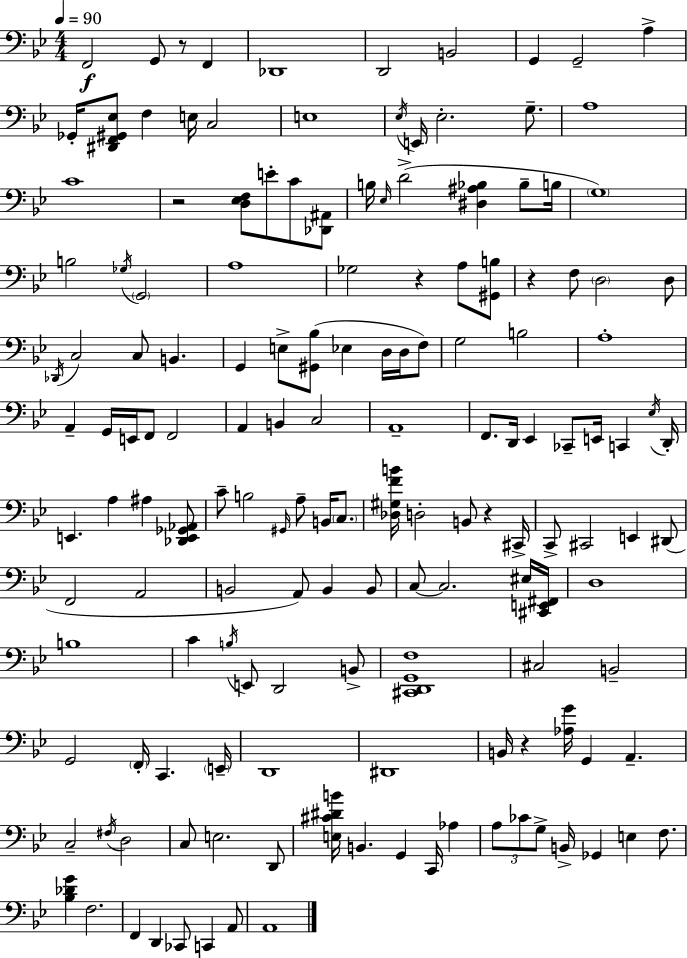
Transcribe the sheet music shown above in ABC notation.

X:1
T:
M:4/4
L:1/8
Q:1/4=90
K:Bb clef=bass
!f!F,,4 G,, z F,,2 | _D,,8 | D,,4 =B,,4 | G,,2 !tenuto!G,,4 !accent!A,2 |
._G,,/2 [^D,,F,,^G,,E,] F,2 =E,/2 C,4 | =E,8 | {/E,/2} =E,,/2 ._E,6 !tenuto!G,3/2 | A,8 |
C8 | z4 [D,E,F,] .=E C [_D,,^A,,] | =B,/2 {E,/2} (!accent!D4 [^D,^A,_B,]2 !tenuto!_B, =B,/2 | G,8) |
=B,4 {/_G,/2} =G,,4 | A,8 | _G,4 z2 A, [^G,,=B,] | z2 F, D,4 D, |
{/_D,,/2} C,4 C, =B,,3 | G,,2 !accent!=E, ([^G,,B,] _E,2 D,/2 D,/2 F,) | G,4 =B,4 | .A,8 |
!tenuto!A,,2 G,,/2 =E,,/2 F,, F,,4 | A,,2 =B,,2 C,4 | !tenuto!A,,8 | F,,3/2 D,,/2 E,,2 !tenuto!_C,, =E,,/2 =C,,2 {/_E,/2} .D,,/2 |
=E,,3 A,2 ^A,2 [_D,,=E,,_G,,_A,,] | !tenuto!C =B,4 {^G,,/2} !tenuto!A, =B,,/2 C,3/2 | [_D,^G,F=B]/2 .=D,4 =B,, z2 !accent!^C,,/2 | !accent!C,, ^C,,4 =E,,2 (^D,, |
F,,4 A,,4 | =B,,4 A,,) =B,,2 =B,, | C,- C,6 ^E,/2 [^C,,=E,,^F,,]/2 | D,8 |
=B,8 | C2 {/=B,/2} =E,, D,,4 !accent!=B,, | [^C,,D,,G,,F,]8 | ^C,4 !tenuto!=B,,4 |
G,,4 .F,,/2 C,,3 !tenuto!=E,,/2 | D,,8 | ^D,,8 | =B,,/2 z2 [_A,G]/2 G,,2 !tenuto!=A,,3 |
!tenuto!C,4 {/^F,/2} D,4 | C, =E,6 D,, | [=E,^C^D=B]/2 =B,,3 G,,2 =C,,/2 _A,2 | (3A, _C !accent!G, !accent!=B,,/2 _G,,2 =E,2 F,3/2 |
[B,_DG]2 F,6 | F,,2 D,,2 _C,, =C,,2 A,, | A,,8 |]